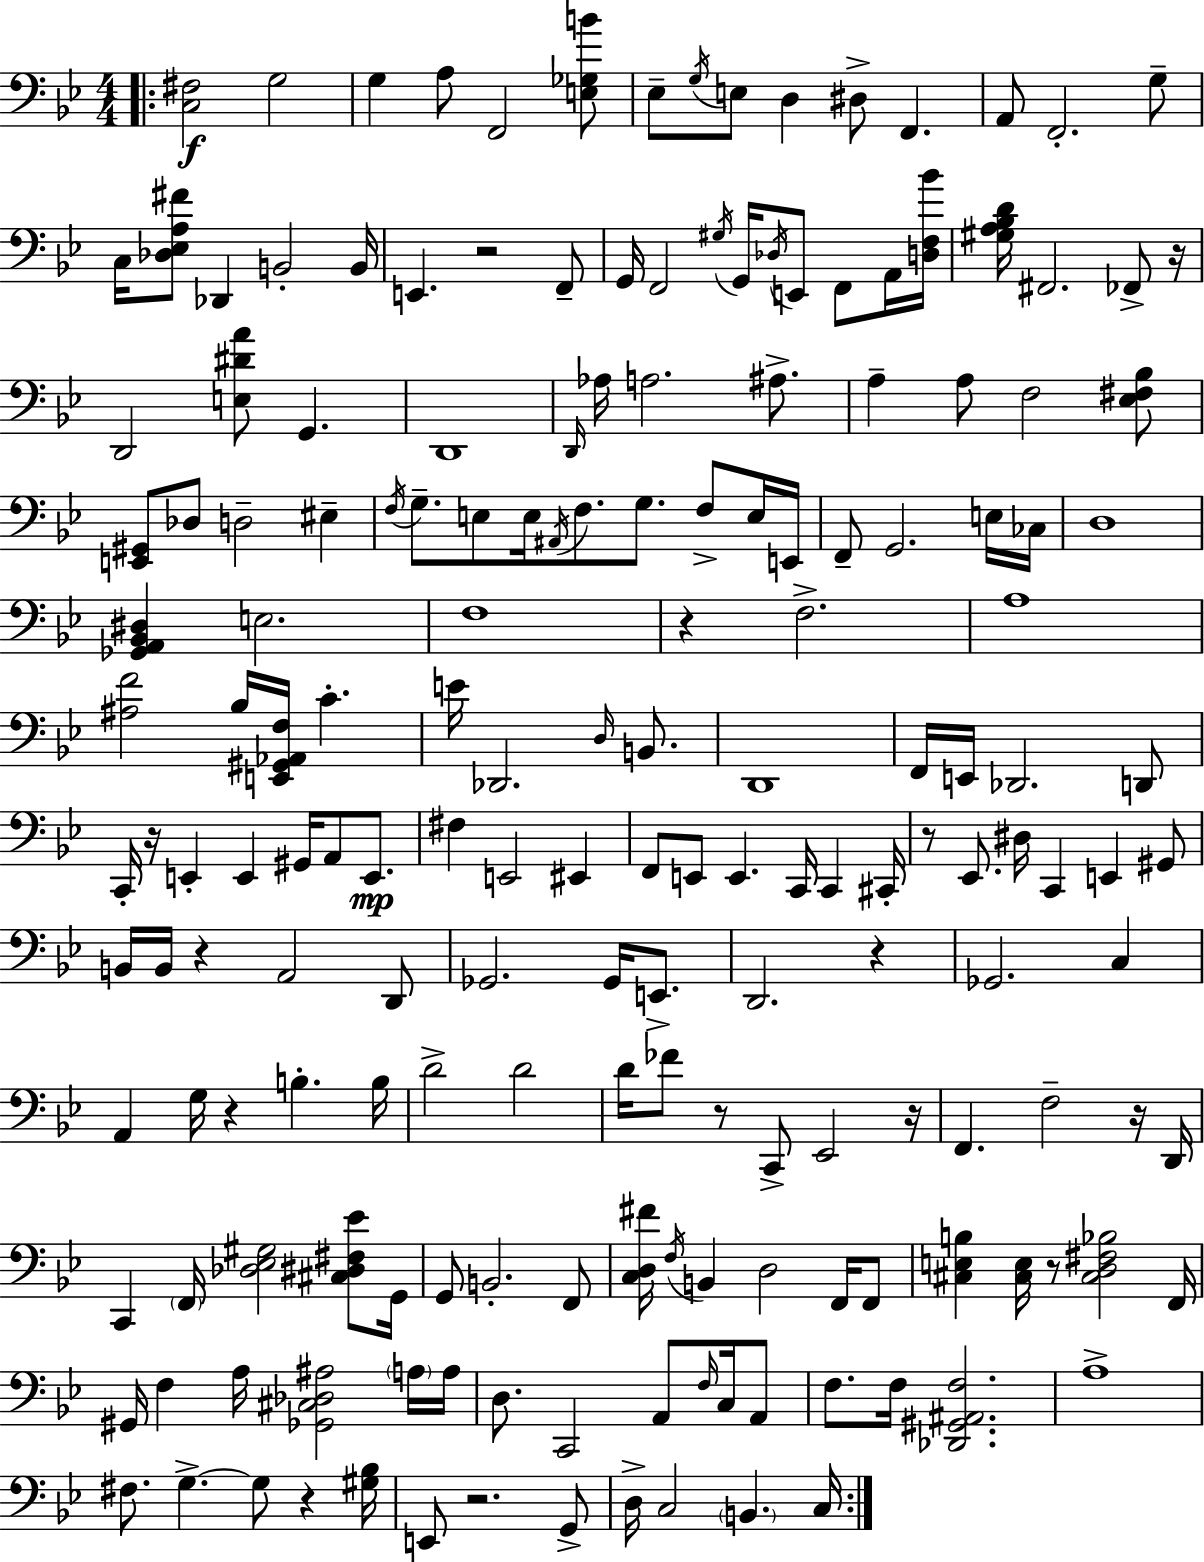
{
  \clef bass
  \numericTimeSignature
  \time 4/4
  \key g \minor
  \repeat volta 2 { \bar ".|:" <c fis>2\f g2 | g4 a8 f,2 <e ges b'>8 | ees8-- \acciaccatura { g16 } e8 d4 dis8-> f,4. | a,8 f,2.-. g8-- | \break c16 <des ees a fis'>8 des,4 b,2-. b,16 | e,4. r2 f,8-- | g,16 f,2 \acciaccatura { gis16 } g,16 \acciaccatura { des16 } e,8 f,8 a,16 <d f bes'>16 | <gis a bes d'>16 fis,2. fes,8-> r16 | \break d,2 <e dis' a'>8 g,4. | d,1 | \grace { d,16 } aes16 a2. ais8.-> | a4-- a8 f2 <ees fis bes>8 | \break <e, gis,>8 des8 d2-- eis4-- | \acciaccatura { f16 } g8.-- e8 e16 \acciaccatura { ais,16 } f8. g8. f8-> e16 e,16 | f,8-- g,2. e16 ces16 | d1 | \break <ges, a, bes, dis>4 e2. | f1 | r4 f2.-> | a1 | \break <ais f'>2 bes16 <e, gis, aes, f>16 c'4.-. | e'16 des,2. \grace { d16 } b,8. | d,1 | f,16 e,16 des,2. d,8 | \break c,16-. r16 e,4-. e,4 gis,16 a,8 e,8.\mp | fis4 e,2 eis,4 | f,8 e,8 e,4. c,16 c,4 cis,16-. | r8 ees,8. dis16 c,4 e,4 gis,8 | \break b,16 b,16 r4 a,2 d,8 | ges,2. ges,16 e,8.-> | d,2. r4 | ges,2. c4 | \break a,4 g16 r4 b4.-. b16 | d'2-> d'2 | d'16 fes'8 r8 c,8-> ees,2 r16 | f,4. f2-- r16 d,16 | \break c,4 \parenthesize f,16 <des ees gis>2 <cis dis fis ees'>8 g,16 | g,8 b,2.-. f,8 | <c d fis'>16 \acciaccatura { f16 } b,4 d2 f,16 f,8 | <cis e b>4 <cis e>16 r8 <cis d fis bes>2 f,16 | \break gis,16 f4 a16 <ges, cis des ais>2 \parenthesize a16 a16 | d8. c,2 a,8 \grace { f16 } c16 a,8 | f8. f16 <des, gis, ais, f>2. | a1-> | \break fis8. g4.->~ g8 r4 <gis bes>16 | e,8 r2. g,8-> | d16-> c2 \parenthesize b,4. c16 | }
}